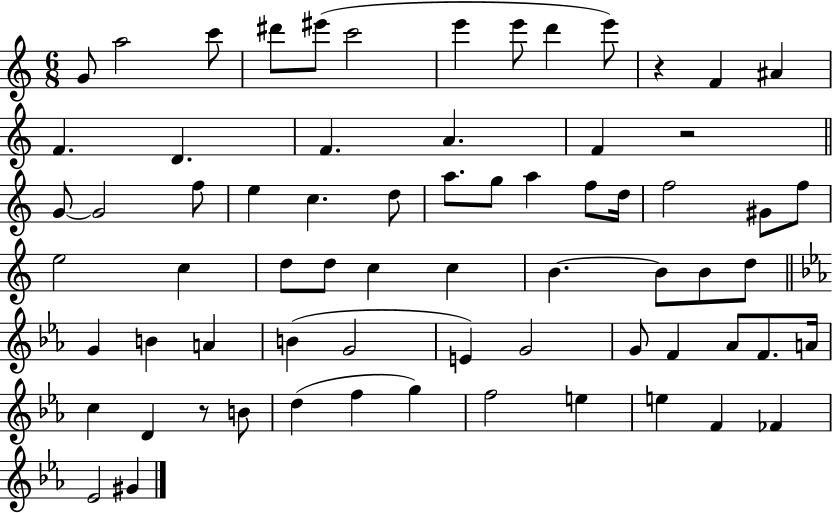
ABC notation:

X:1
T:
M:6/8
L:1/8
K:C
G a4 c' | ^d' (^e' c'4 | e'2 e' d'2 e') | z2 F2 ^A2 |
F3 D3 | F3 A3 | F2 z4 ||
K:C
G- G4 f | e2 c3 d | a3/2 g a2 f d/2 | f4 ^G f |
e4 c2 | d d c2 c2 | B3- B B d ||
K:Eb
G2 =B2 =A2 | (=B2 G4 | =E2) G4 | G F2 A F3/2 =A/2 |
c2 D2 z =B | (d2 f2 g2) | f4 =e2 | =e2 F2 _F2 |
E4 ^G2 |]